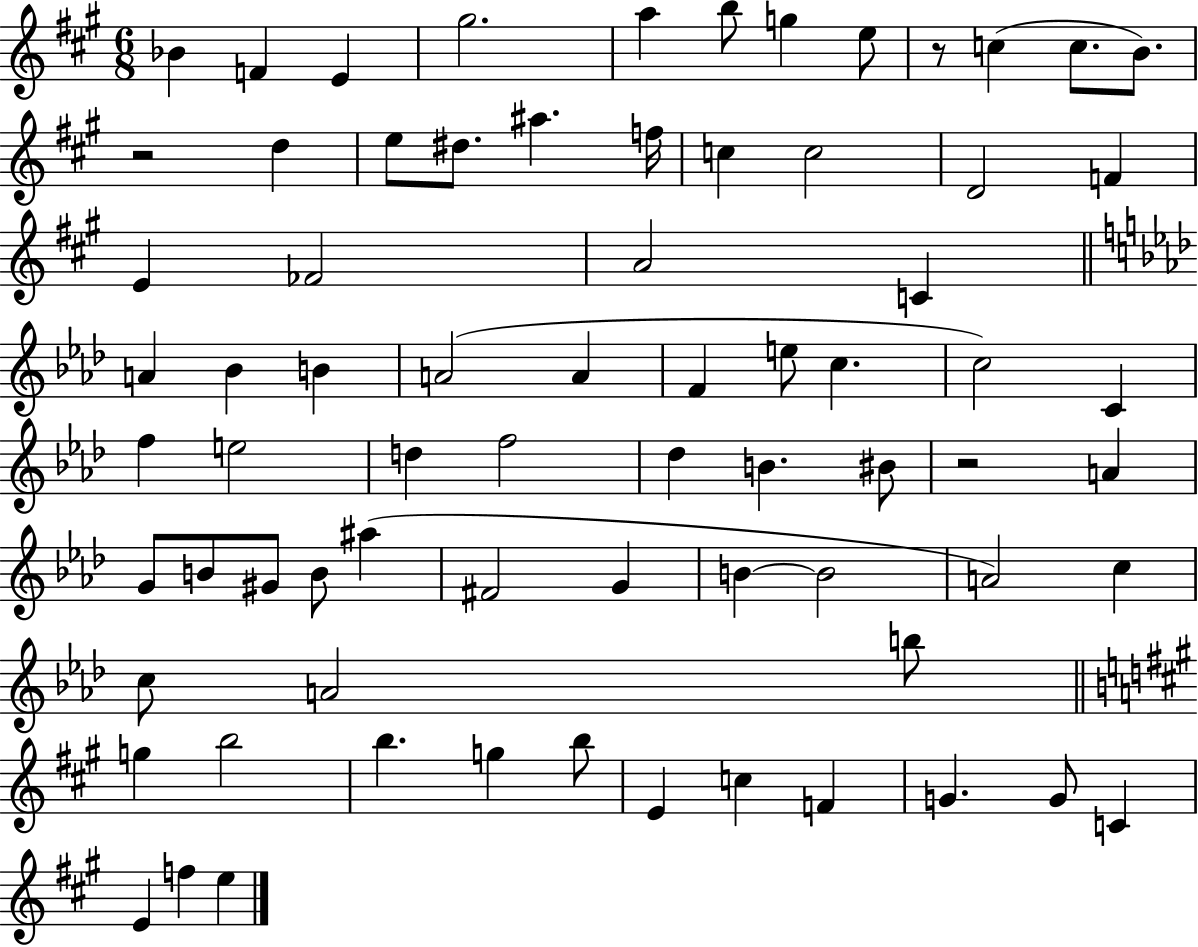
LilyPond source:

{
  \clef treble
  \numericTimeSignature
  \time 6/8
  \key a \major
  bes'4 f'4 e'4 | gis''2. | a''4 b''8 g''4 e''8 | r8 c''4( c''8. b'8.) | \break r2 d''4 | e''8 dis''8. ais''4. f''16 | c''4 c''2 | d'2 f'4 | \break e'4 fes'2 | a'2 c'4 | \bar "||" \break \key f \minor a'4 bes'4 b'4 | a'2( a'4 | f'4 e''8 c''4. | c''2) c'4 | \break f''4 e''2 | d''4 f''2 | des''4 b'4. bis'8 | r2 a'4 | \break g'8 b'8 gis'8 b'8 ais''4( | fis'2 g'4 | b'4~ b'2 | a'2) c''4 | \break c''8 a'2 b''8 | \bar "||" \break \key a \major g''4 b''2 | b''4. g''4 b''8 | e'4 c''4 f'4 | g'4. g'8 c'4 | \break e'4 f''4 e''4 | \bar "|."
}